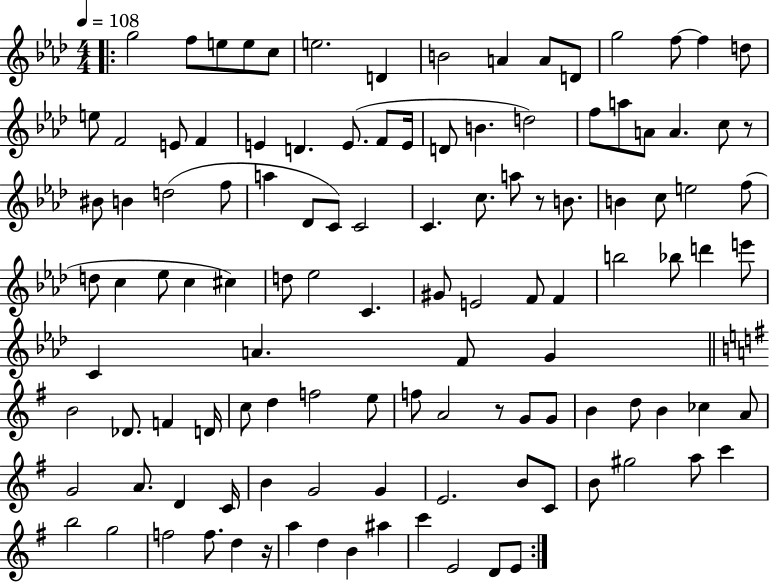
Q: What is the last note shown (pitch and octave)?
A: E4